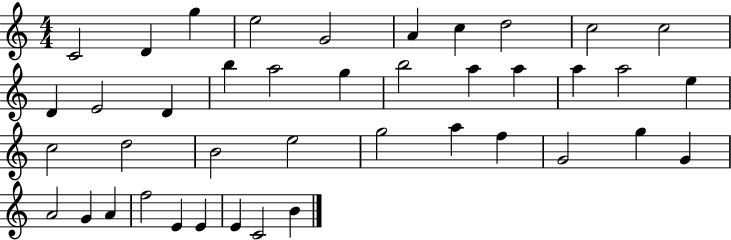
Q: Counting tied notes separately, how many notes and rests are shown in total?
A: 41